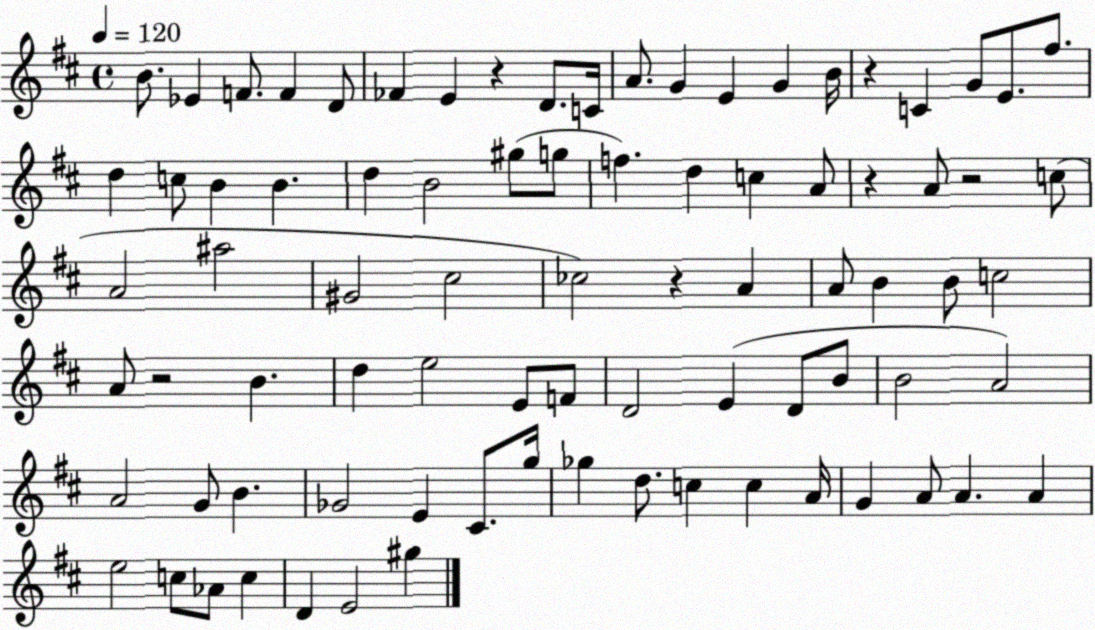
X:1
T:
M:C
L:1/8
Q:1/4=120
K:D
B3/2 _E2 =F3/2 =F2 D | _F2 E2 z2 D3/2 =C/2 | A3/2 G2 E2 G2 B/2 | z2 =C2 G E3/2 f3/2 |
d2 =c B2 B3 | d2 B4 (^g =g | =f3) d2 =c2 A | z2 A z4 (=c |
A4 ^a4 | ^G4 c4 | _c4) z2 A2 | A B2 B =c4 |
A z4 B3 | d2 e4 E =F | D4 (E2 D B | B4 A4) |
A4 G B3 | _G4 E2 C3/2 =g/2 | _g2 d3/2 =c2 =c2 A/2 | G2 A A3 A2 |
e4 =c _A =c2 | D2 E4 ^g2 |]